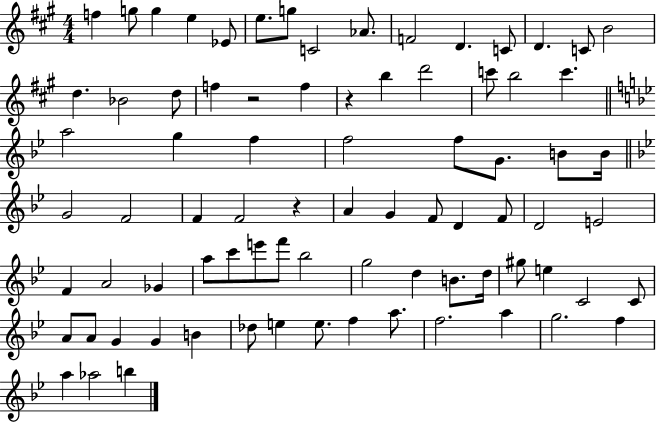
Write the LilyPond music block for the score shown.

{
  \clef treble
  \numericTimeSignature
  \time 4/4
  \key a \major
  f''4 g''8 g''4 e''4 ees'8 | e''8. g''8 c'2 aes'8. | f'2 d'4. c'8 | d'4. c'8 b'2 | \break d''4. bes'2 d''8 | f''4 r2 f''4 | r4 b''4 d'''2 | c'''8 b''2 c'''4. | \break \bar "||" \break \key bes \major a''2 g''4 f''4 | f''2 f''8 g'8. b'8 b'16 | \bar "||" \break \key bes \major g'2 f'2 | f'4 f'2 r4 | a'4 g'4 f'8 d'4 f'8 | d'2 e'2 | \break f'4 a'2 ges'4 | a''8 c'''8 e'''8 f'''8 bes''2 | g''2 d''4 b'8. d''16 | gis''8 e''4 c'2 c'8 | \break a'8 a'8 g'4 g'4 b'4 | des''8 e''4 e''8. f''4 a''8. | f''2. a''4 | g''2. f''4 | \break a''4 aes''2 b''4 | \bar "|."
}